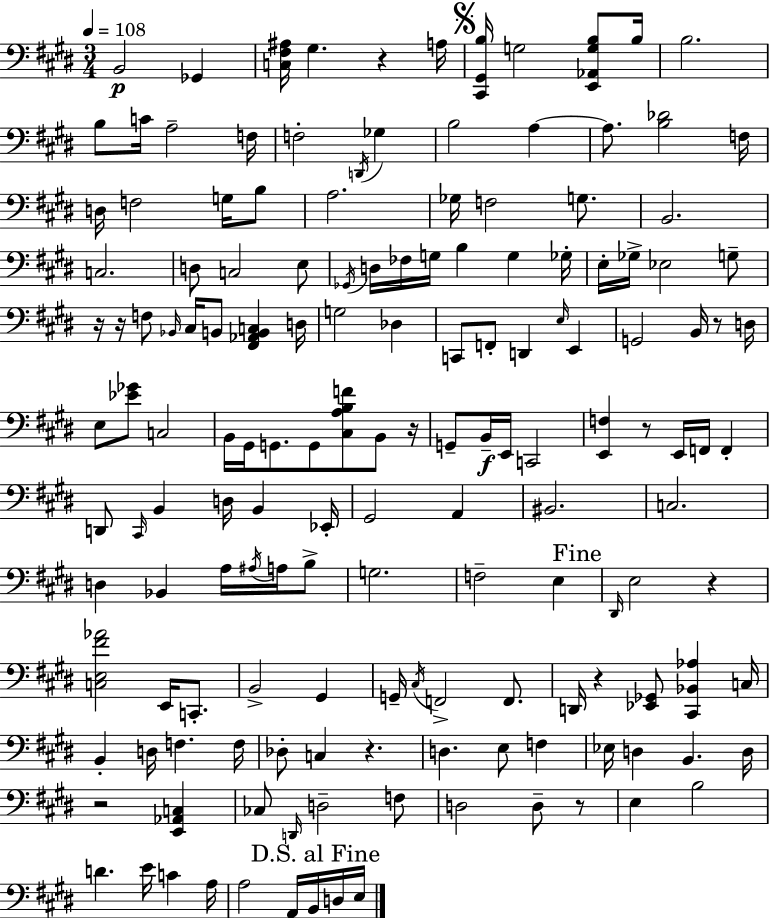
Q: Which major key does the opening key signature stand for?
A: E major